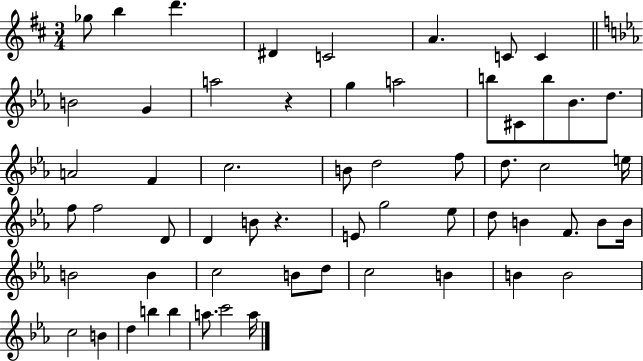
X:1
T:
M:3/4
L:1/8
K:D
_g b2 d'3 | ^D2 =C4 | A3 =C =C2 ||
K:Eb
=B4 G2 | =a4 z2 | g2 =a4 | =b ^C =b _B3/2 d3/2 |
=A4 F2 | c6 | =B d4 f | d3/2 c4 =e/2 |
f f4 D | D2 =B z3 | =E g4 _e | d =B2 F3/2 =B =B/2 |
=B4 =B2 | c4 =B d | c4 =B2 | =B2 =B4 |
c4 =B2 | d2 =b2 =b2 | =a3/2 c'4 =a/2 |]